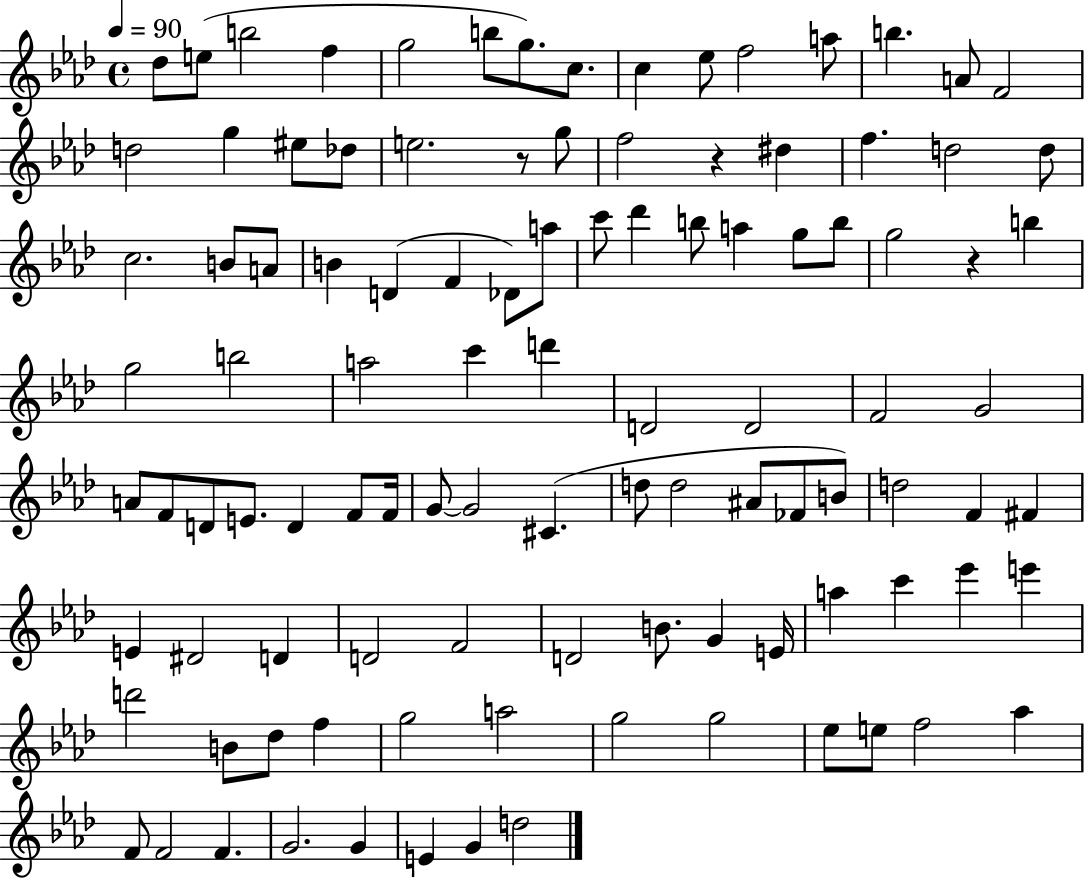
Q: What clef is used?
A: treble